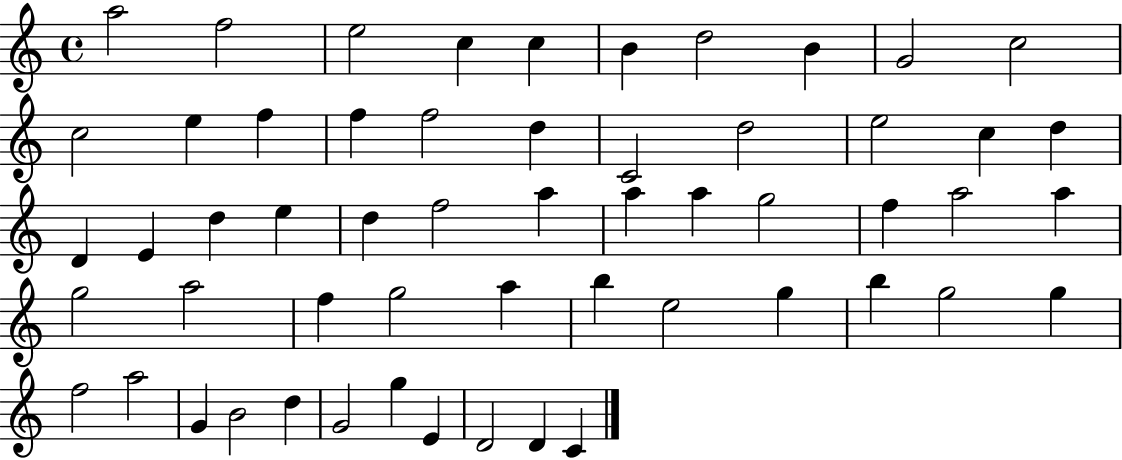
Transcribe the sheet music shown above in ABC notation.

X:1
T:
M:C
L:1/8
K:C
a4 f4 | e4 c2 c2 | B2 d4 B2 | G4 c4 |
c4 e2 f2 | f2 f4 d2 | C4 d4 | e4 c2 d2 |
D2 E2 d2 e2 | d2 f4 a2 | a2 a2 g4 | f2 a4 a2 |
g4 a4 | f2 g4 a2 | b2 e4 g2 | b2 g4 g2 |
f4 a4 | G2 B4 d2 | G4 g2 E2 | D4 D2 C2 |]